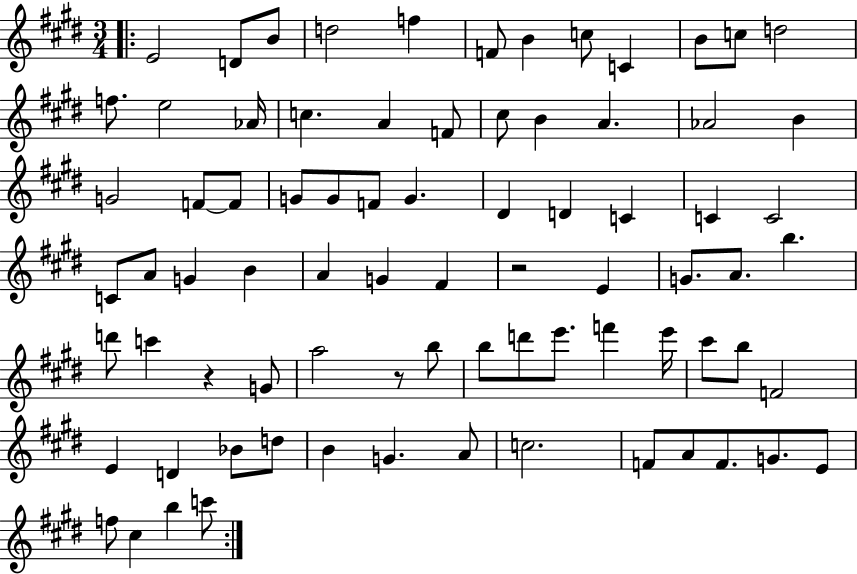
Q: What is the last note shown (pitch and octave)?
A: C6